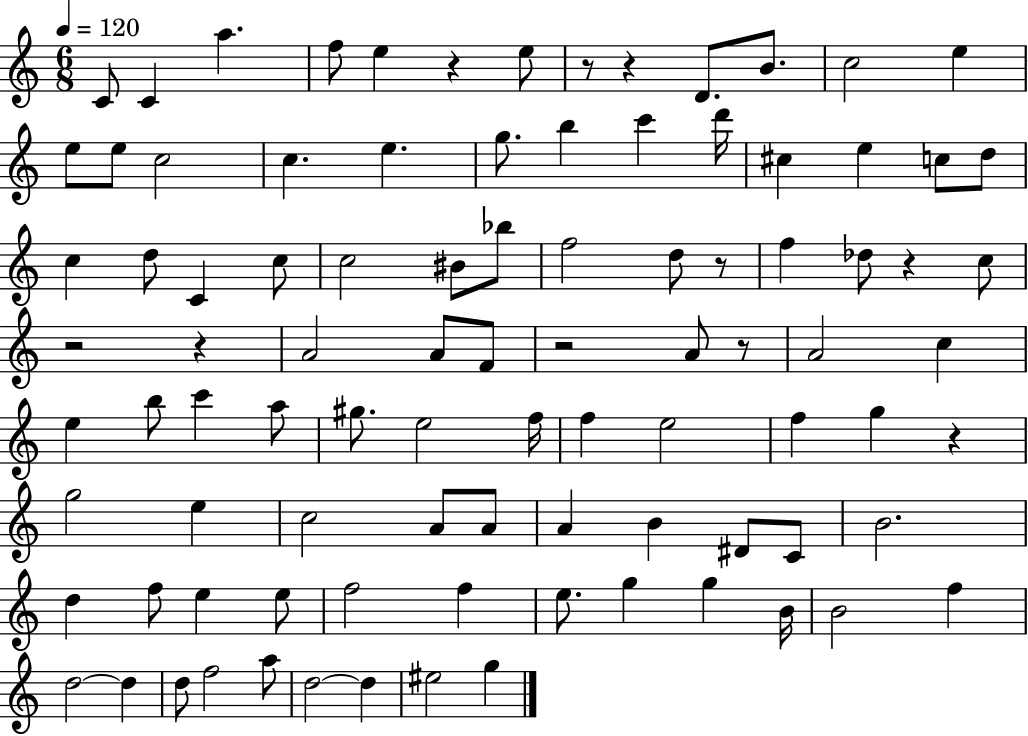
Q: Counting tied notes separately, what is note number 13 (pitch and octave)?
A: C5